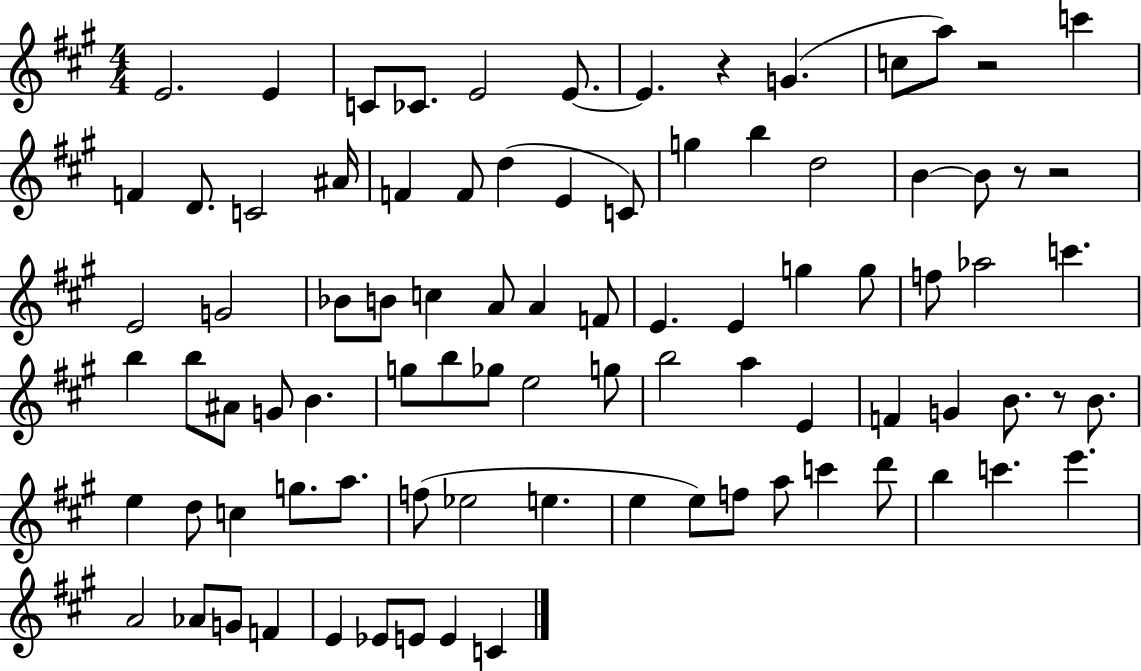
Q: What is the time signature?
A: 4/4